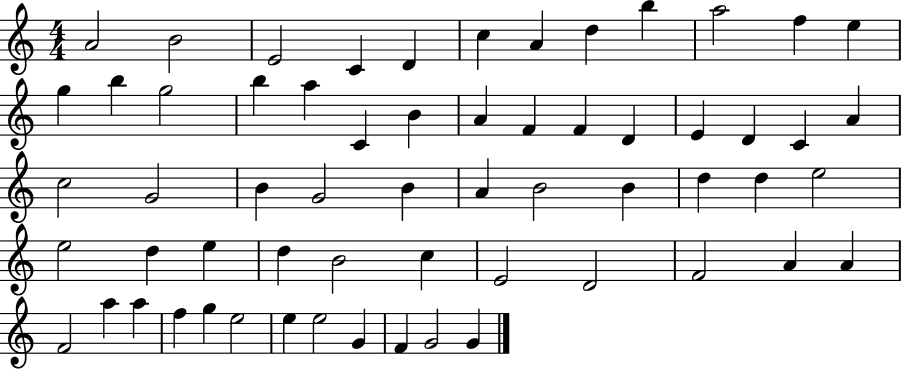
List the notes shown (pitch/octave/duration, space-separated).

A4/h B4/h E4/h C4/q D4/q C5/q A4/q D5/q B5/q A5/h F5/q E5/q G5/q B5/q G5/h B5/q A5/q C4/q B4/q A4/q F4/q F4/q D4/q E4/q D4/q C4/q A4/q C5/h G4/h B4/q G4/h B4/q A4/q B4/h B4/q D5/q D5/q E5/h E5/h D5/q E5/q D5/q B4/h C5/q E4/h D4/h F4/h A4/q A4/q F4/h A5/q A5/q F5/q G5/q E5/h E5/q E5/h G4/q F4/q G4/h G4/q